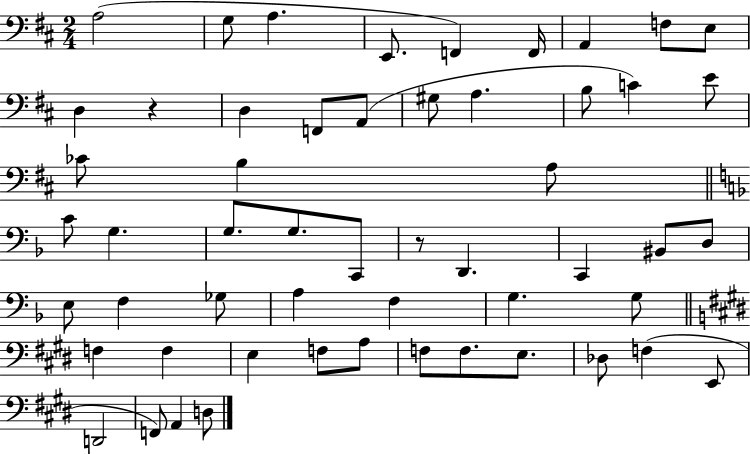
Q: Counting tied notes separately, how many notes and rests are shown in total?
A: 54